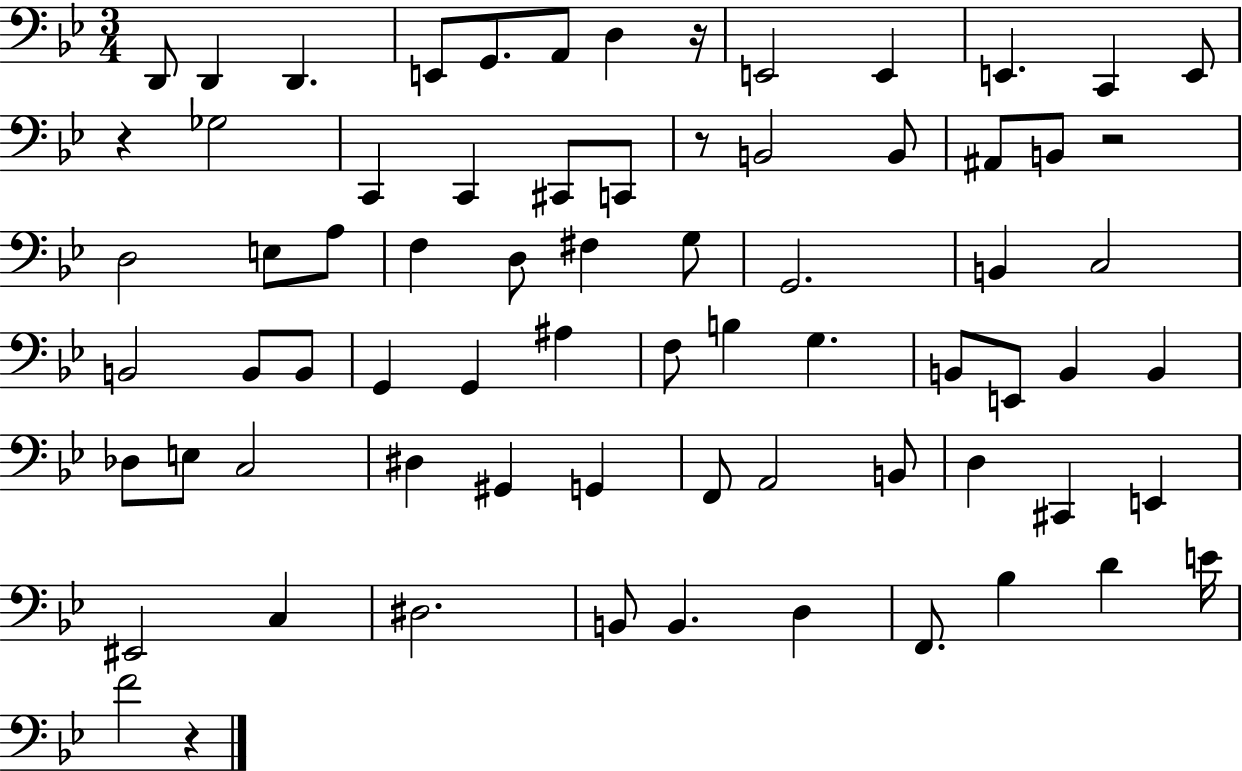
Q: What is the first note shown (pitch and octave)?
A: D2